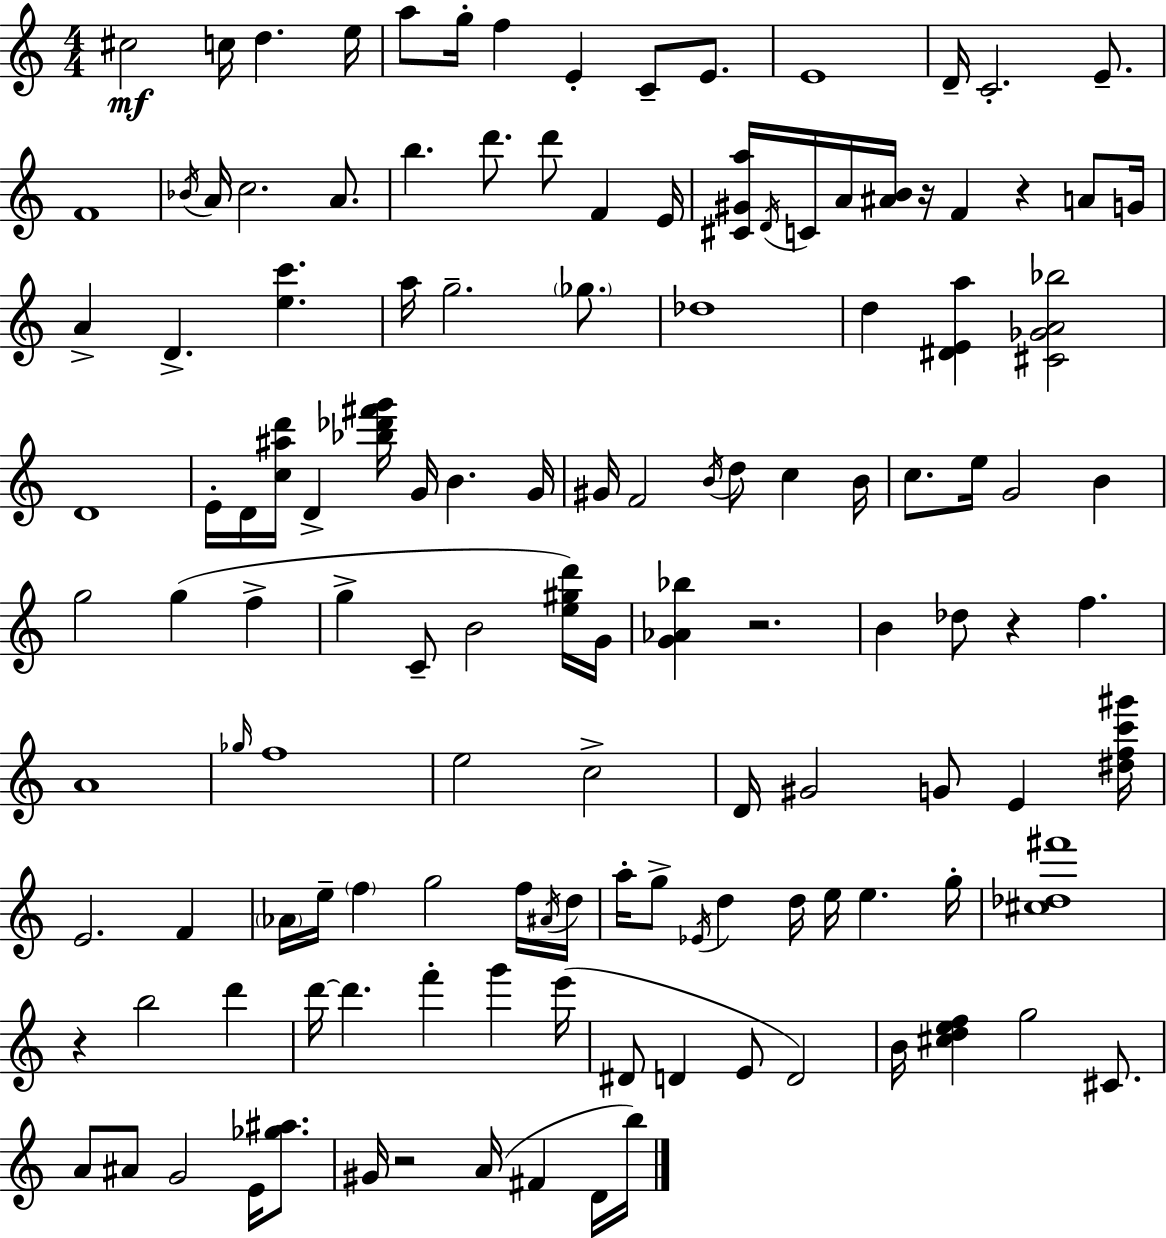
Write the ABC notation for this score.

X:1
T:
M:4/4
L:1/8
K:C
!mf!^c4 =c/2 d3 e/2 | a .g/2 f2 .E2 !tenuto!C E3/2 | E8 | !tenuto!D/2 .C6 !tenuto!E3/2 |
F8 | {/_B/2} A/2 c6 A3/2 | b3 d'3/2 d' F2 E/2 | [^C^Ga]/2 {/D/2} =C/2 A/2 [^AB]/2 z/2 F2 z2 =A =G/2 |
!accent!A2 !accent!D3 [ec']3 | a/2 !tenuto!g6 _g3/2 | _d8 | d2 [^DEa]2 [^C_GA_b]4 |
D8 | .E/2 D/2 [c^ad']/2 !accent!D2 [_b_d'^f'g']/2 G/2 =B3 G/2 | ^G/2 F4 {/B/2} d c2 B/2 | c3/2 e/2 G4 B2 |
g4 (g2 !accent!f2 | !accent!g2 !tenuto!C B4 [e^gd']/2) =G/2 | [G_A_b]2 z6 | B2 _d z2 f3 |
A8 | {_g/2} f8 | e4 !accent!c4 | D/2 ^G4 =G E2 [^dfc'^g']/2 |
E6 F2 | _A/2 !tenuto!e/2 f2 g4 f/2 {/^A/2} d/2 | .a/2 !accent!g {/_E/2} d2 d/2 =e/2 =e3 .g/2 | [^c_d^f']8 |
z2 b4 d'2 | d'/2- d'3 .f'2 g'2 (e'/2 | ^D =D2 E =D4) | B/2 [^cdef]2 g4 ^C3/2 |
A ^A G4 E/2 [_g^a]3/2 | ^G/2 z4 (A/2 ^F2 D/2 b/2) |]